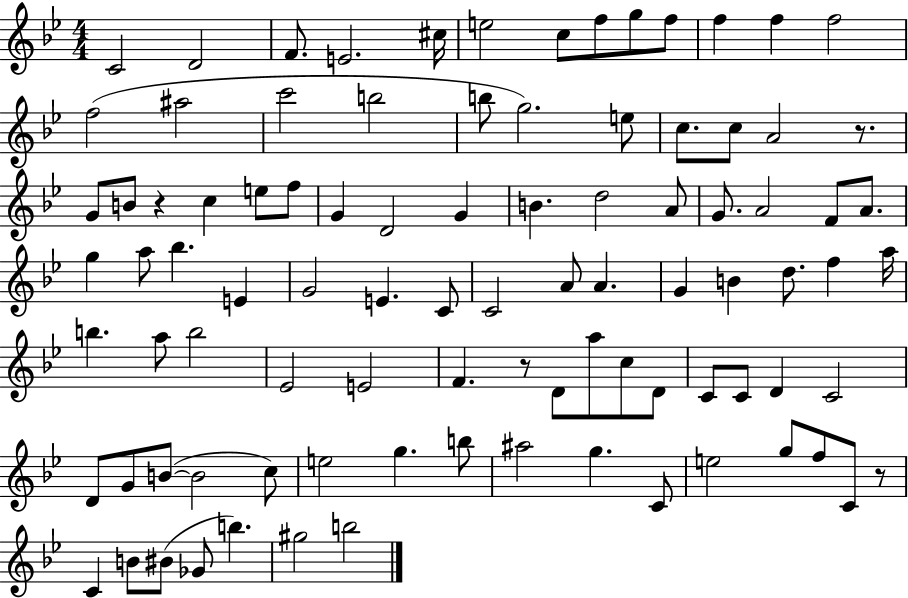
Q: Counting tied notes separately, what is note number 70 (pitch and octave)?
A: B4